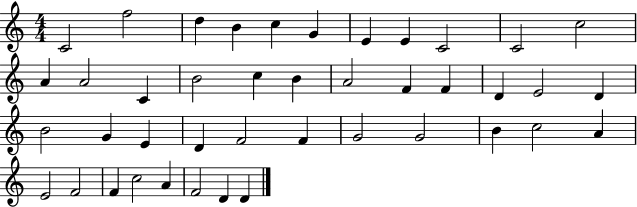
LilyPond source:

{
  \clef treble
  \numericTimeSignature
  \time 4/4
  \key c \major
  c'2 f''2 | d''4 b'4 c''4 g'4 | e'4 e'4 c'2 | c'2 c''2 | \break a'4 a'2 c'4 | b'2 c''4 b'4 | a'2 f'4 f'4 | d'4 e'2 d'4 | \break b'2 g'4 e'4 | d'4 f'2 f'4 | g'2 g'2 | b'4 c''2 a'4 | \break e'2 f'2 | f'4 c''2 a'4 | f'2 d'4 d'4 | \bar "|."
}